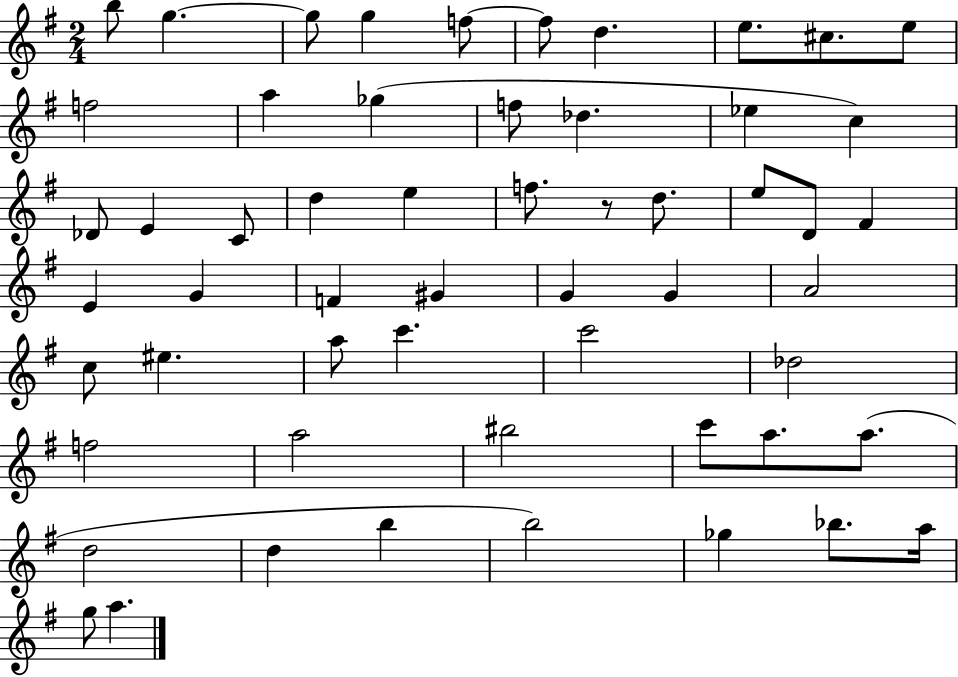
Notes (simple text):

B5/e G5/q. G5/e G5/q F5/e F5/e D5/q. E5/e. C#5/e. E5/e F5/h A5/q Gb5/q F5/e Db5/q. Eb5/q C5/q Db4/e E4/q C4/e D5/q E5/q F5/e. R/e D5/e. E5/e D4/e F#4/q E4/q G4/q F4/q G#4/q G4/q G4/q A4/h C5/e E#5/q. A5/e C6/q. C6/h Db5/h F5/h A5/h B#5/h C6/e A5/e. A5/e. D5/h D5/q B5/q B5/h Gb5/q Bb5/e. A5/s G5/e A5/q.